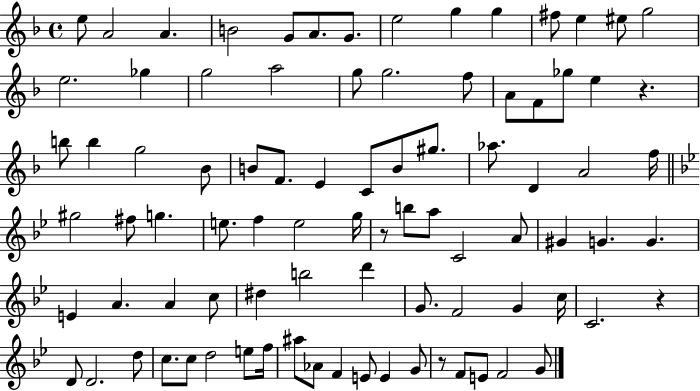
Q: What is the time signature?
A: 4/4